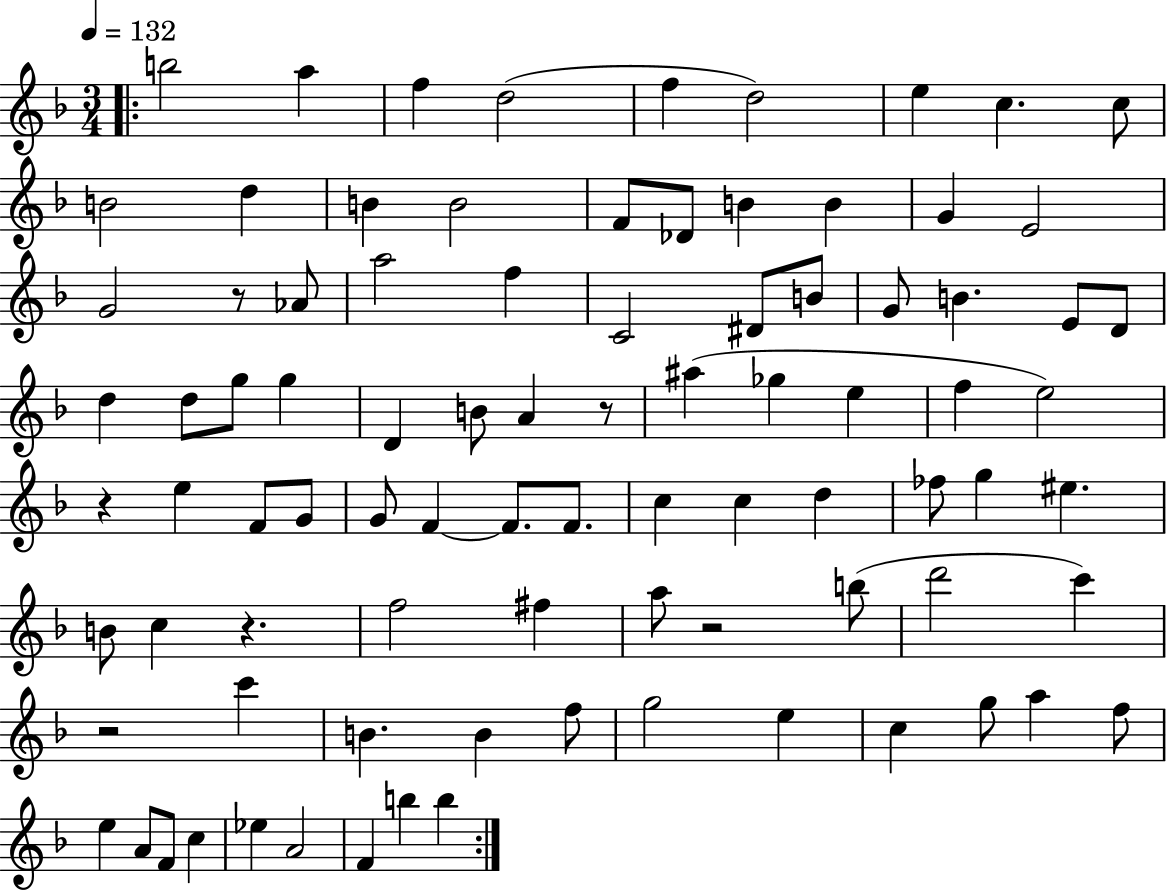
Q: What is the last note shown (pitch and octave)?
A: B5